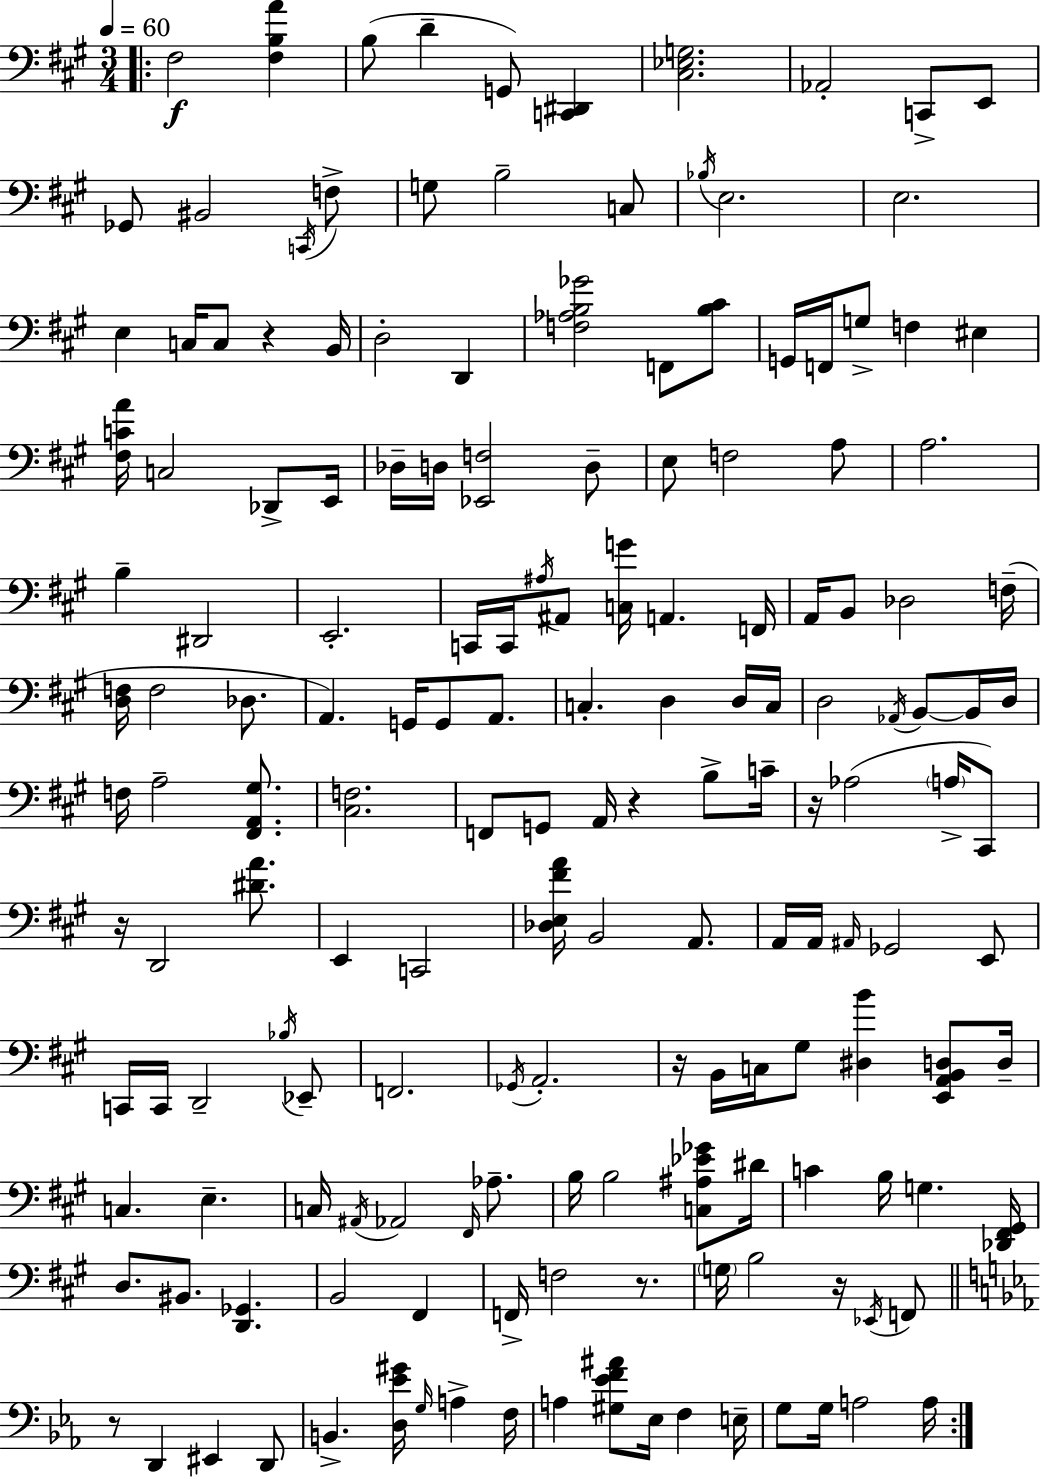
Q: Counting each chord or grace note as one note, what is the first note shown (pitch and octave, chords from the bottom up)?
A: F#3